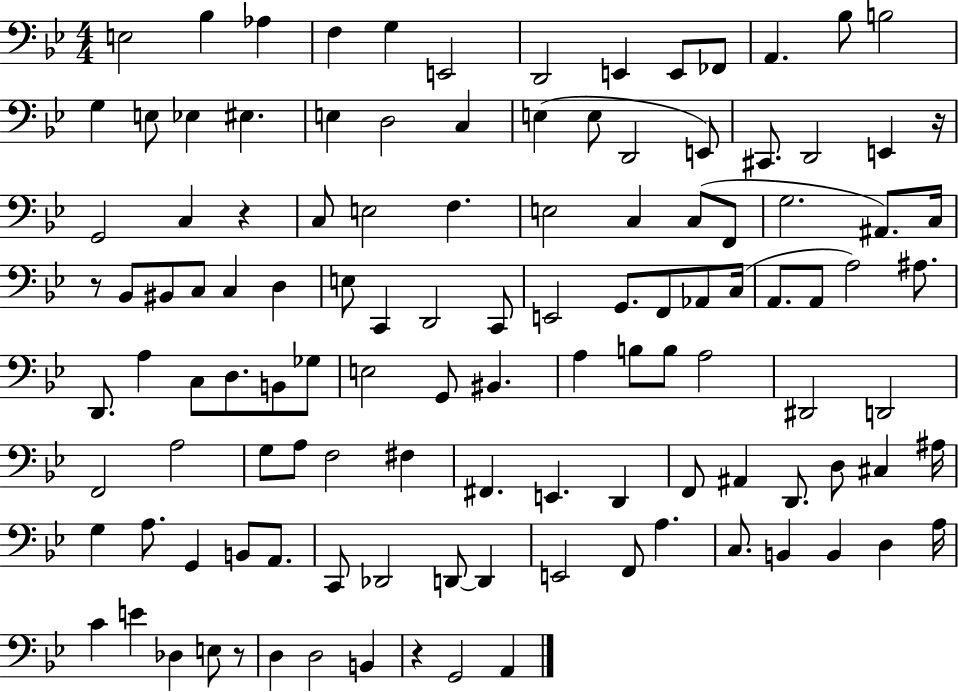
{
  \clef bass
  \numericTimeSignature
  \time 4/4
  \key bes \major
  e2 bes4 aes4 | f4 g4 e,2 | d,2 e,4 e,8 fes,8 | a,4. bes8 b2 | \break g4 e8 ees4 eis4. | e4 d2 c4 | e4( e8 d,2 e,8) | cis,8. d,2 e,4 r16 | \break g,2 c4 r4 | c8 e2 f4. | e2 c4 c8( f,8 | g2. ais,8.) c16 | \break r8 bes,8 bis,8 c8 c4 d4 | e8 c,4 d,2 c,8 | e,2 g,8. f,8 aes,8 c16( | a,8. a,8 a2) ais8. | \break d,8. a4 c8 d8. b,8 ges8 | e2 g,8 bis,4. | a4 b8 b8 a2 | dis,2 d,2 | \break f,2 a2 | g8 a8 f2 fis4 | fis,4. e,4. d,4 | f,8 ais,4 d,8. d8 cis4 ais16 | \break g4 a8. g,4 b,8 a,8. | c,8 des,2 d,8~ d,4 | e,2 f,8 a4. | c8. b,4 b,4 d4 a16 | \break c'4 e'4 des4 e8 r8 | d4 d2 b,4 | r4 g,2 a,4 | \bar "|."
}